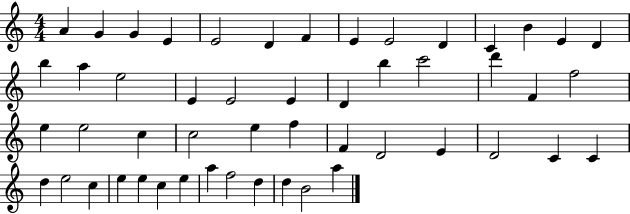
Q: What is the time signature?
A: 4/4